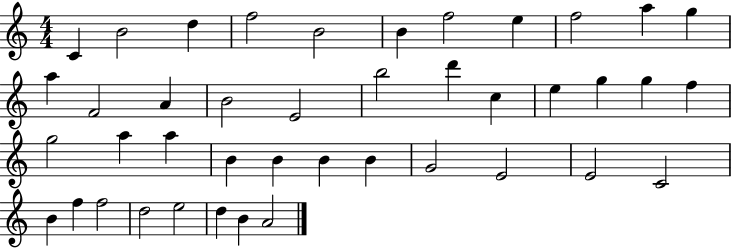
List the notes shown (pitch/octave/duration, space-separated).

C4/q B4/h D5/q F5/h B4/h B4/q F5/h E5/q F5/h A5/q G5/q A5/q F4/h A4/q B4/h E4/h B5/h D6/q C5/q E5/q G5/q G5/q F5/q G5/h A5/q A5/q B4/q B4/q B4/q B4/q G4/h E4/h E4/h C4/h B4/q F5/q F5/h D5/h E5/h D5/q B4/q A4/h